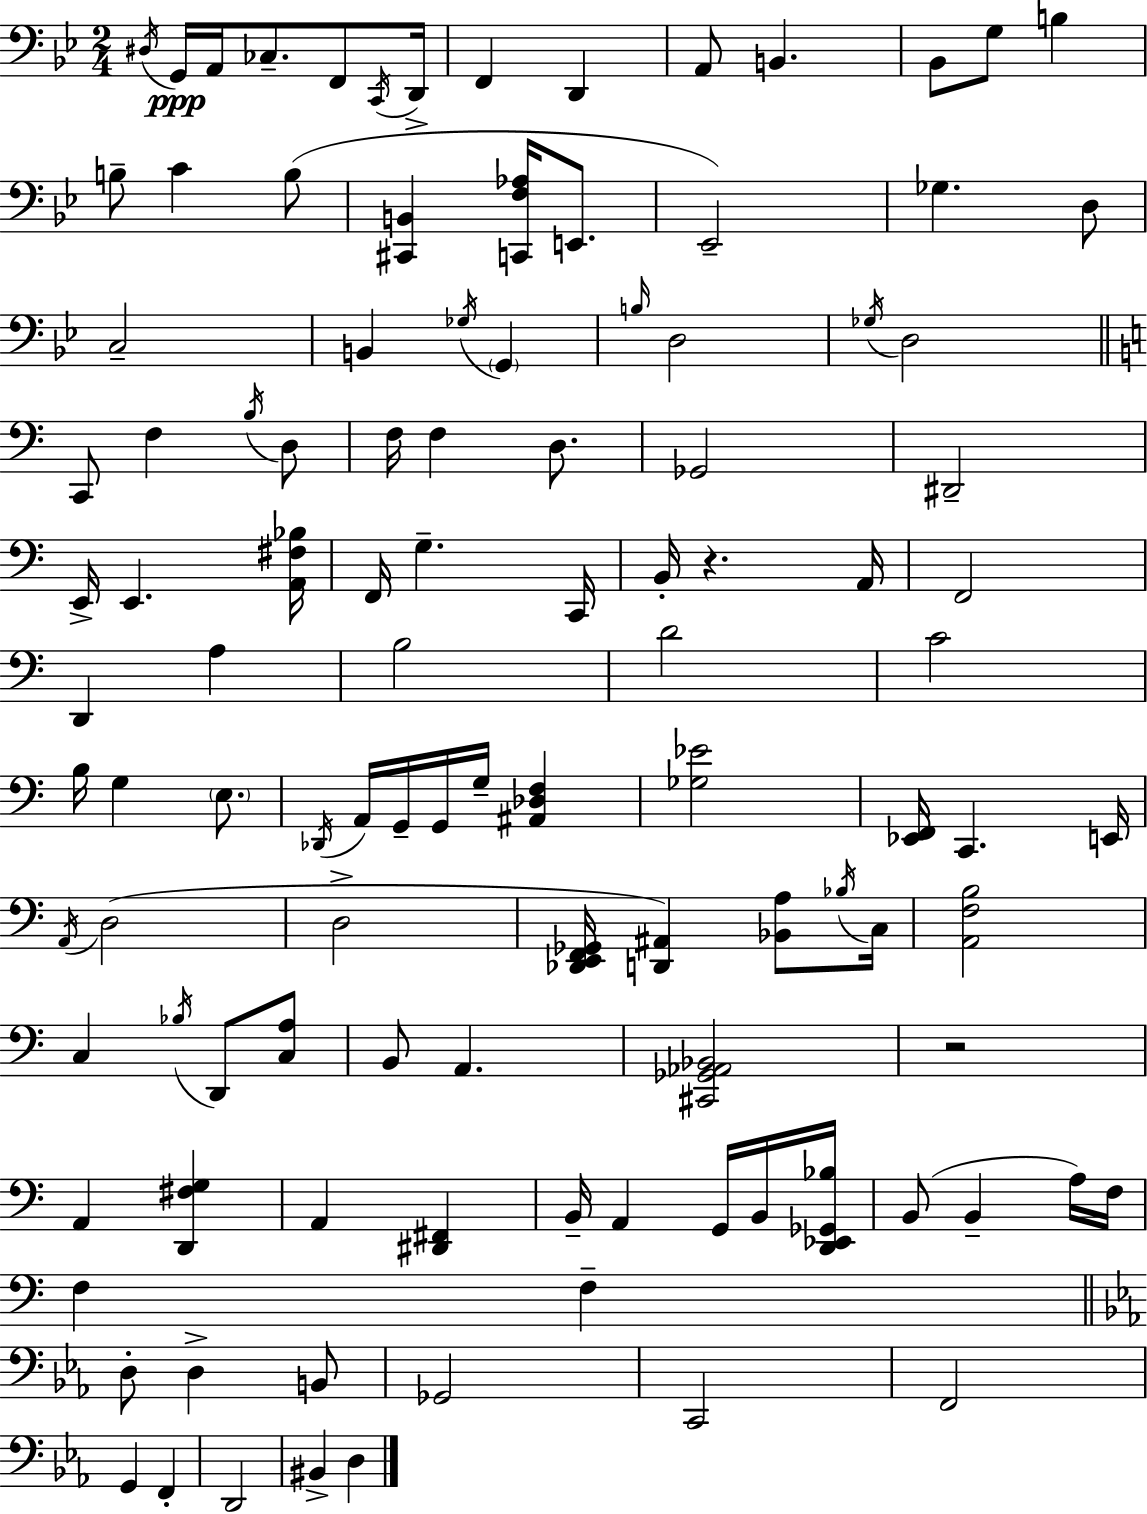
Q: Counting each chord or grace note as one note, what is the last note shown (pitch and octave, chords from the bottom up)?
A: D3